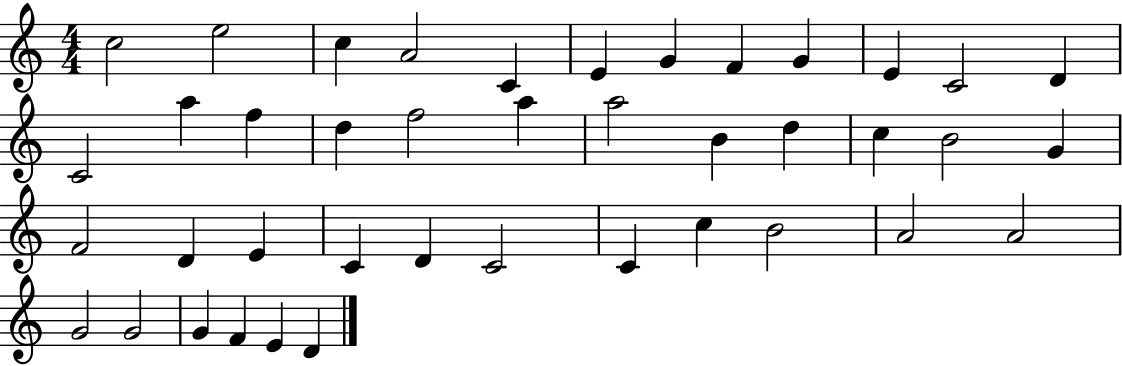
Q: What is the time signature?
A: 4/4